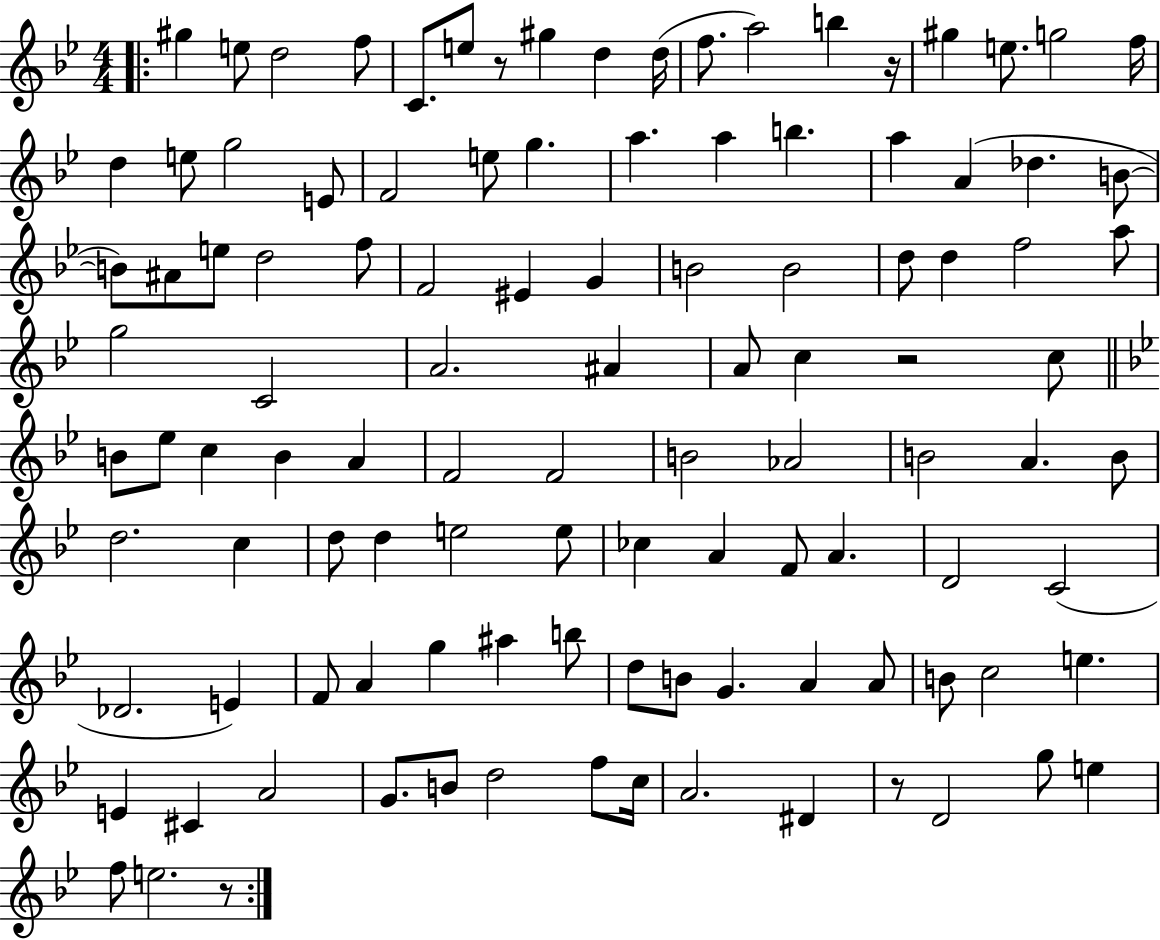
G#5/q E5/e D5/h F5/e C4/e. E5/e R/e G#5/q D5/q D5/s F5/e. A5/h B5/q R/s G#5/q E5/e. G5/h F5/s D5/q E5/e G5/h E4/e F4/h E5/e G5/q. A5/q. A5/q B5/q. A5/q A4/q Db5/q. B4/e B4/e A#4/e E5/e D5/h F5/e F4/h E#4/q G4/q B4/h B4/h D5/e D5/q F5/h A5/e G5/h C4/h A4/h. A#4/q A4/e C5/q R/h C5/e B4/e Eb5/e C5/q B4/q A4/q F4/h F4/h B4/h Ab4/h B4/h A4/q. B4/e D5/h. C5/q D5/e D5/q E5/h E5/e Cb5/q A4/q F4/e A4/q. D4/h C4/h Db4/h. E4/q F4/e A4/q G5/q A#5/q B5/e D5/e B4/e G4/q. A4/q A4/e B4/e C5/h E5/q. E4/q C#4/q A4/h G4/e. B4/e D5/h F5/e C5/s A4/h. D#4/q R/e D4/h G5/e E5/q F5/e E5/h. R/e